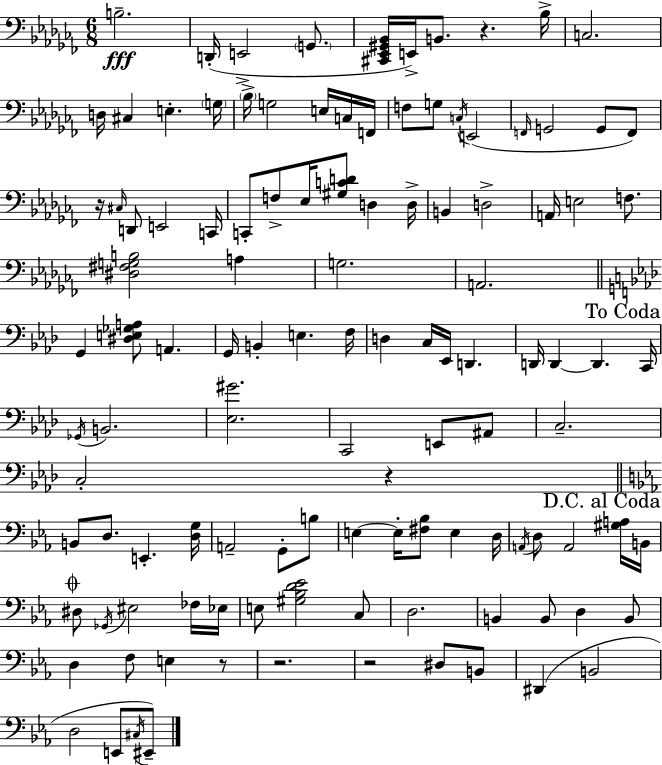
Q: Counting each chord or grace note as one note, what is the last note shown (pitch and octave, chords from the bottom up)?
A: E#2